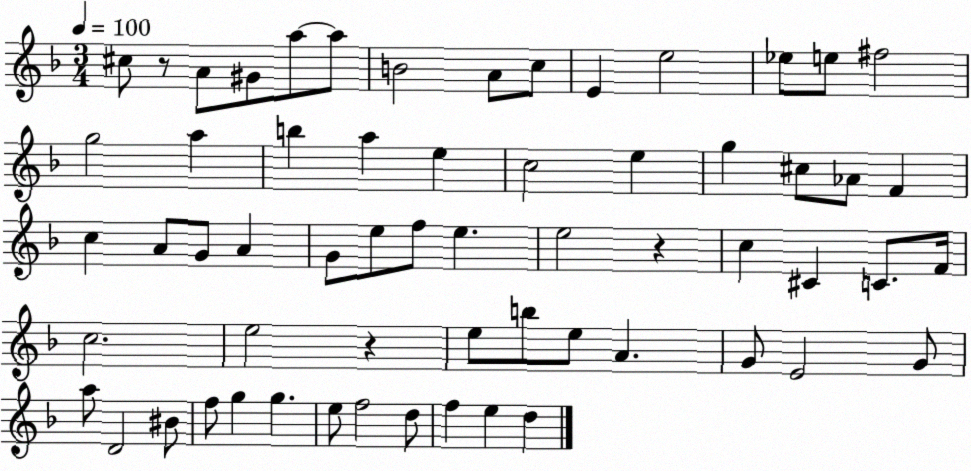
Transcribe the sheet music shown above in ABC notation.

X:1
T:
M:3/4
L:1/8
Q:1/4=100
K:F
^c z A ^G a- a | =B4 A c | E2 e4 | _e =e ^f4 |
g4 a2 | =b2 a2 e2 | c4 e2 | g2 ^c _A F2 |
c2 A G A2 | G e f e3 | e4 z2 | c2 ^C2 =C3/2 F/2 |
c6 | e4 z2 | e =b e A3 | G E4 G |
a D4 ^B | f g2 g3 | e f4 d | f2 e2 d2 |]